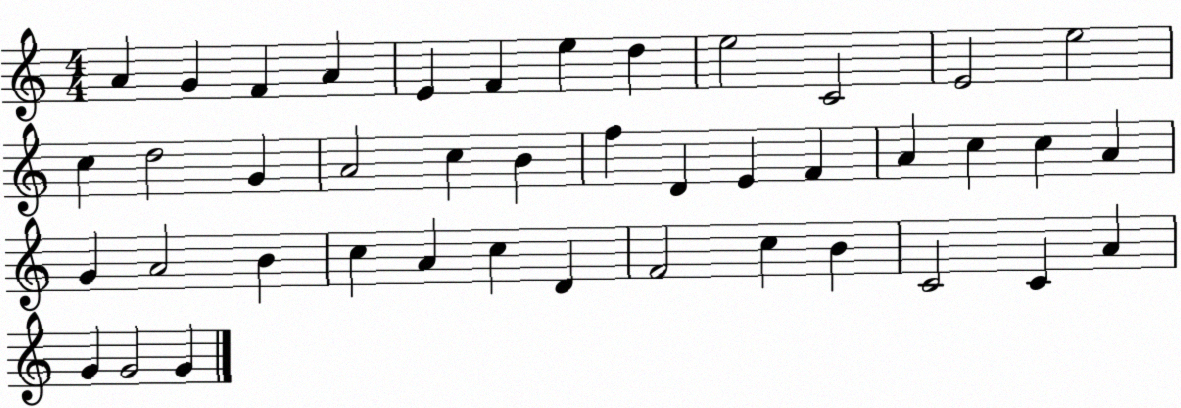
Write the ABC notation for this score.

X:1
T:
M:4/4
L:1/8
K:C
A2 G2 F2 A2 | E2 F2 e2 d2 | e4 C4 | E4 e4 |
c2 d4 G2 | A4 c2 B2 | f2 D2 E2 F2 | A2 c2 c2 A2 |
G2 A4 B2 | c2 A2 c2 D2 | F4 c2 B2 | C4 C2 A2 |
G2 G4 G2 |]